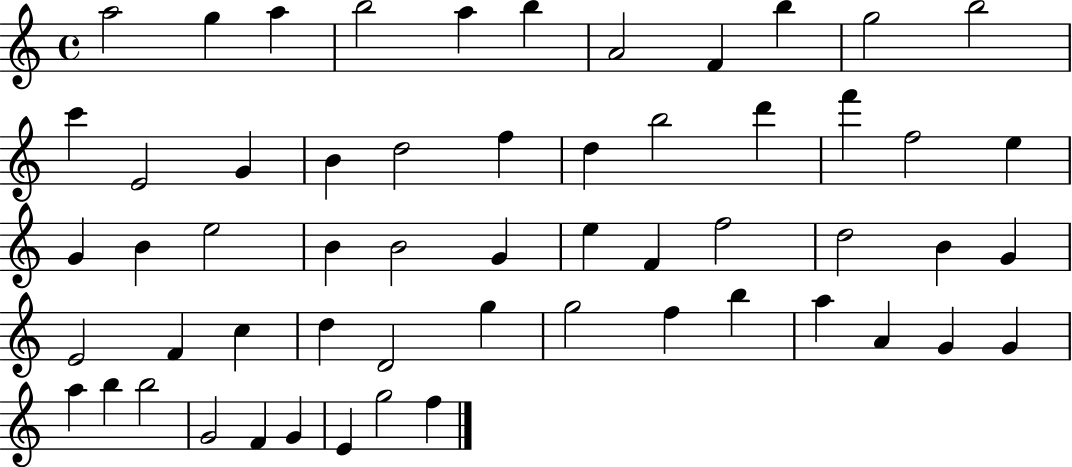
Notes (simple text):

A5/h G5/q A5/q B5/h A5/q B5/q A4/h F4/q B5/q G5/h B5/h C6/q E4/h G4/q B4/q D5/h F5/q D5/q B5/h D6/q F6/q F5/h E5/q G4/q B4/q E5/h B4/q B4/h G4/q E5/q F4/q F5/h D5/h B4/q G4/q E4/h F4/q C5/q D5/q D4/h G5/q G5/h F5/q B5/q A5/q A4/q G4/q G4/q A5/q B5/q B5/h G4/h F4/q G4/q E4/q G5/h F5/q